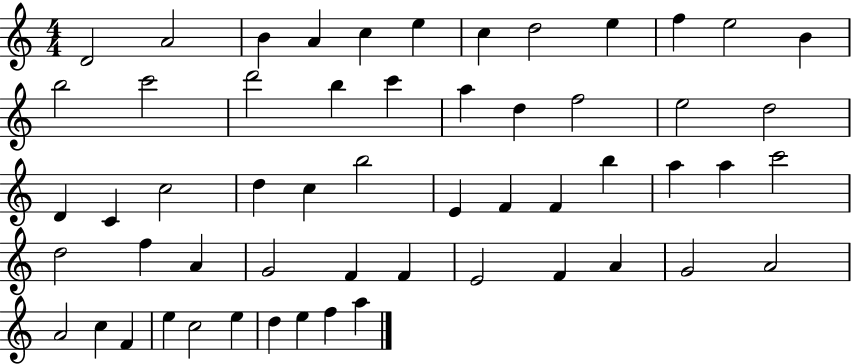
{
  \clef treble
  \numericTimeSignature
  \time 4/4
  \key c \major
  d'2 a'2 | b'4 a'4 c''4 e''4 | c''4 d''2 e''4 | f''4 e''2 b'4 | \break b''2 c'''2 | d'''2 b''4 c'''4 | a''4 d''4 f''2 | e''2 d''2 | \break d'4 c'4 c''2 | d''4 c''4 b''2 | e'4 f'4 f'4 b''4 | a''4 a''4 c'''2 | \break d''2 f''4 a'4 | g'2 f'4 f'4 | e'2 f'4 a'4 | g'2 a'2 | \break a'2 c''4 f'4 | e''4 c''2 e''4 | d''4 e''4 f''4 a''4 | \bar "|."
}